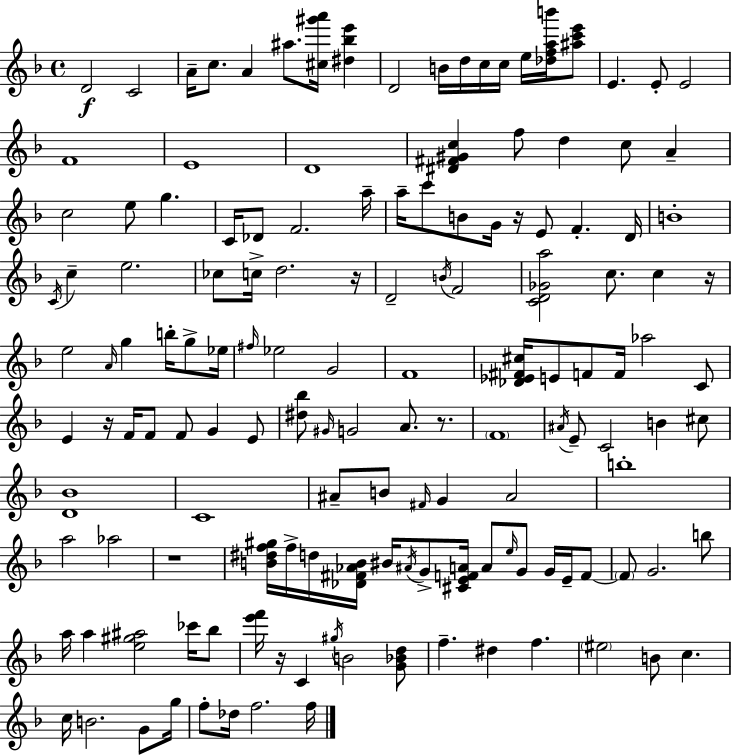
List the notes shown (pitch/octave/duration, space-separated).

D4/h C4/h A4/s C5/e. A4/q A#5/e. [C#5,G#6,A6]/s [D#5,Bb5,E6]/q D4/h B4/s D5/s C5/s C5/s E5/s [Db5,F5,A5,B6]/s [A#5,C6,E6]/e E4/q. E4/e E4/h F4/w E4/w D4/w [D#4,F#4,G#4,C5]/q F5/e D5/q C5/e A4/q C5/h E5/e G5/q. C4/s Db4/e F4/h. A5/s A5/s C6/e B4/e G4/s R/s E4/e F4/q. D4/s B4/w {C4/s} C5/q E5/h. Cb5/e C5/s D5/h. R/s D4/h {B4/s} F4/h [C4,D4,Gb4,A5]/h C5/e. C5/q R/s E5/h {A4/s} G5/q B5/s G5/e Eb5/s {F#5/s} Eb5/h G4/h F4/w [Db4,Eb4,F#4,C#5]/s E4/e F4/e F4/s Ab5/h C4/e E4/q R/s F4/s F4/e F4/e G4/q E4/e [D#5,Bb5]/e {G#4/s} G4/h A4/e. R/e. F4/w {A#4/s} E4/e C4/h B4/q C#5/e [D4,Bb4]/w C4/w A#4/e B4/e {F#4/s} G4/q A#4/h B5/w A5/h Ab5/h R/w [B4,D#5,F5,G#5]/s F5/s D5/s [Db4,F#4,Ab4,B4]/s B#4/s {A#4/s} G4/e [C#4,E4,F4,A4]/s A4/e {E5/s} G4/e G4/s E4/s F4/e F4/e G4/h. B5/e A5/s A5/q [E5,G#5,A#5]/h Cb6/s Bb5/e [E6,F6]/s R/s C4/q {G#5/s} B4/h [G4,Bb4,D5]/e F5/q. D#5/q F5/q. E#5/h B4/e C5/q. C5/s B4/h. G4/e G5/s F5/e Db5/s F5/h. F5/s